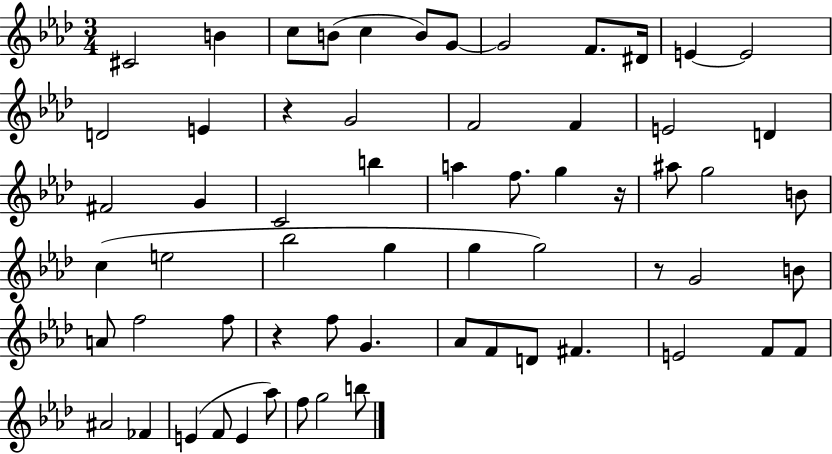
C#4/h B4/q C5/e B4/e C5/q B4/e G4/e G4/h F4/e. D#4/s E4/q E4/h D4/h E4/q R/q G4/h F4/h F4/q E4/h D4/q F#4/h G4/q C4/h B5/q A5/q F5/e. G5/q R/s A#5/e G5/h B4/e C5/q E5/h Bb5/h G5/q G5/q G5/h R/e G4/h B4/e A4/e F5/h F5/e R/q F5/e G4/q. Ab4/e F4/e D4/e F#4/q. E4/h F4/e F4/e A#4/h Fb4/q E4/q F4/e E4/q Ab5/e F5/e G5/h B5/e